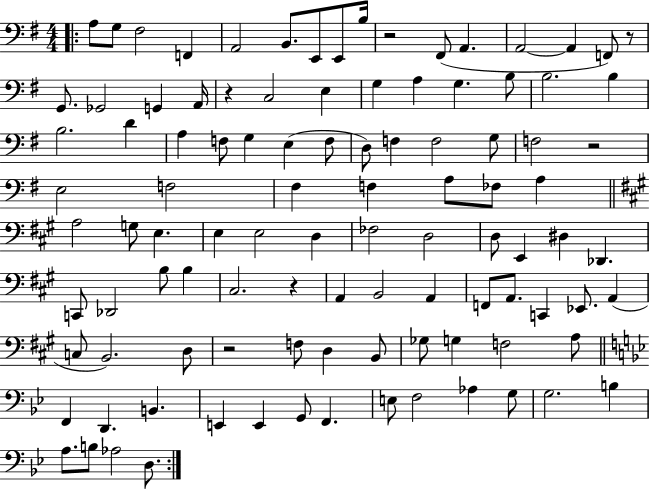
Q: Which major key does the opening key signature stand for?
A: G major